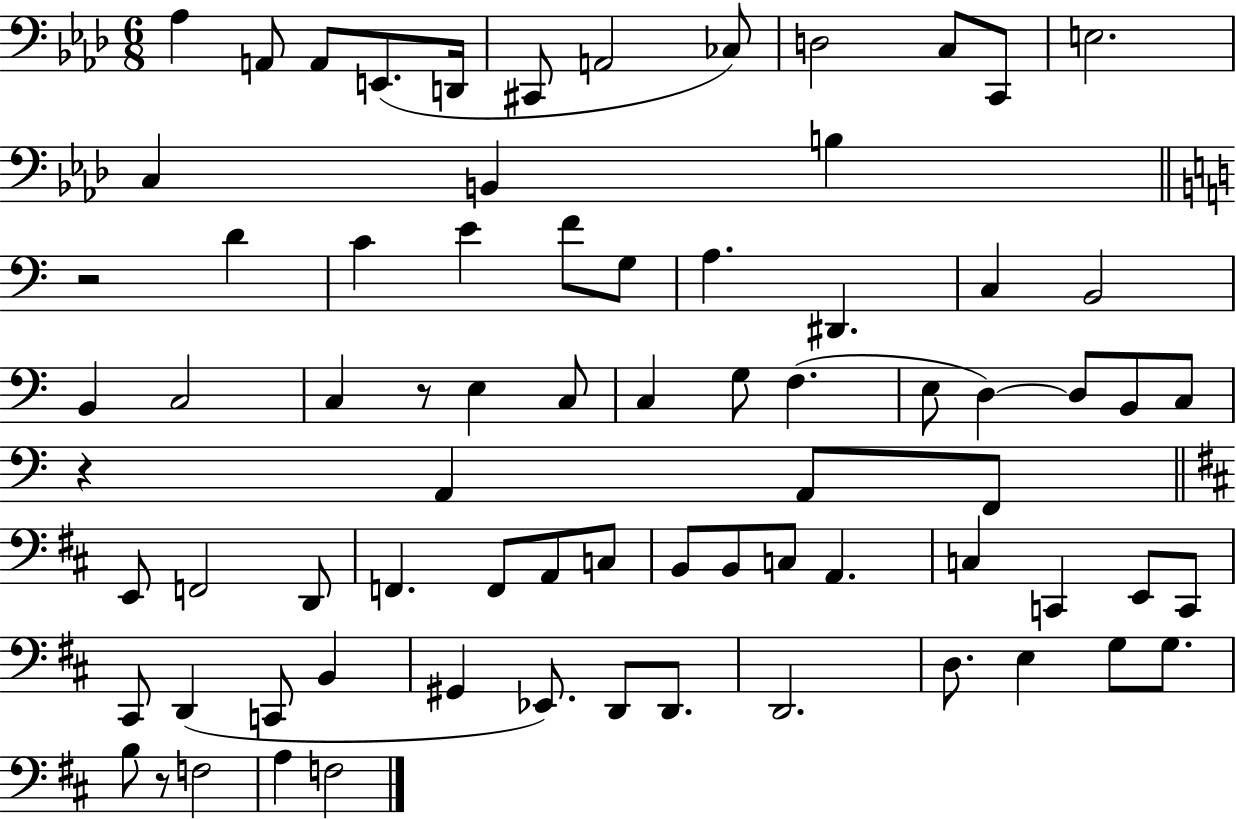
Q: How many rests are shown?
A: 4